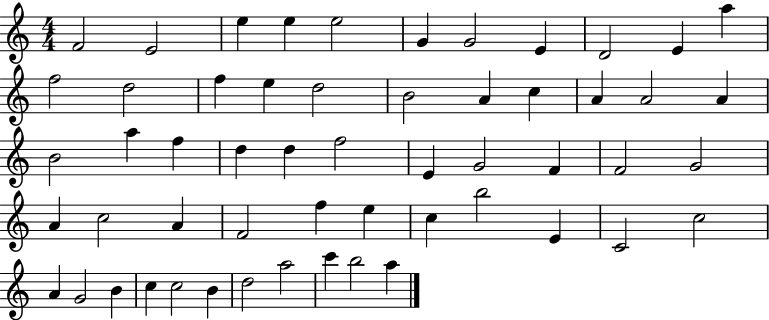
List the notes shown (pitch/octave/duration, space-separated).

F4/h E4/h E5/q E5/q E5/h G4/q G4/h E4/q D4/h E4/q A5/q F5/h D5/h F5/q E5/q D5/h B4/h A4/q C5/q A4/q A4/h A4/q B4/h A5/q F5/q D5/q D5/q F5/h E4/q G4/h F4/q F4/h G4/h A4/q C5/h A4/q F4/h F5/q E5/q C5/q B5/h E4/q C4/h C5/h A4/q G4/h B4/q C5/q C5/h B4/q D5/h A5/h C6/q B5/h A5/q